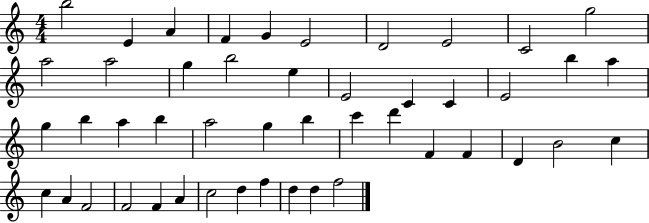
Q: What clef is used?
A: treble